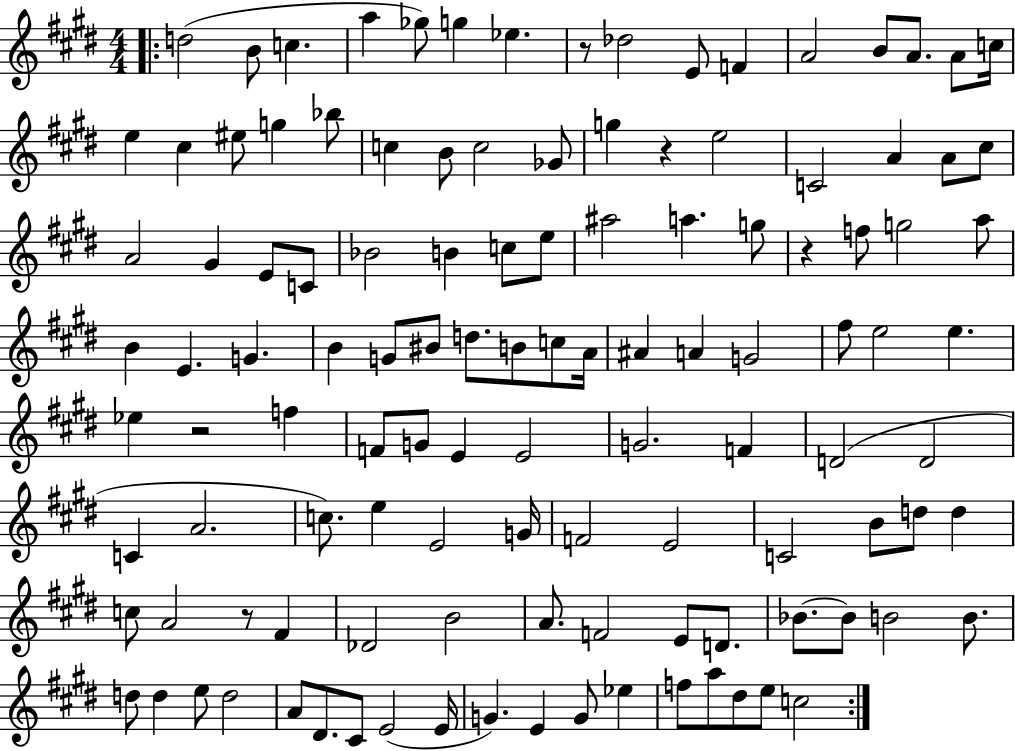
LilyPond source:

{
  \clef treble
  \numericTimeSignature
  \time 4/4
  \key e \major
  \repeat volta 2 { \bar ".|:" d''2( b'8 c''4. | a''4 ges''8) g''4 ees''4. | r8 des''2 e'8 f'4 | a'2 b'8 a'8. a'8 c''16 | \break e''4 cis''4 eis''8 g''4 bes''8 | c''4 b'8 c''2 ges'8 | g''4 r4 e''2 | c'2 a'4 a'8 cis''8 | \break a'2 gis'4 e'8 c'8 | bes'2 b'4 c''8 e''8 | ais''2 a''4. g''8 | r4 f''8 g''2 a''8 | \break b'4 e'4. g'4. | b'4 g'8 bis'8 d''8. b'8 c''8 a'16 | ais'4 a'4 g'2 | fis''8 e''2 e''4. | \break ees''4 r2 f''4 | f'8 g'8 e'4 e'2 | g'2. f'4 | d'2( d'2 | \break c'4 a'2. | c''8.) e''4 e'2 g'16 | f'2 e'2 | c'2 b'8 d''8 d''4 | \break c''8 a'2 r8 fis'4 | des'2 b'2 | a'8. f'2 e'8 d'8. | bes'8.~ bes'8 b'2 b'8. | \break d''8 d''4 e''8 d''2 | a'8 dis'8. cis'8 e'2( e'16 | g'4.) e'4 g'8 ees''4 | f''8 a''8 dis''8 e''8 c''2 | \break }
}